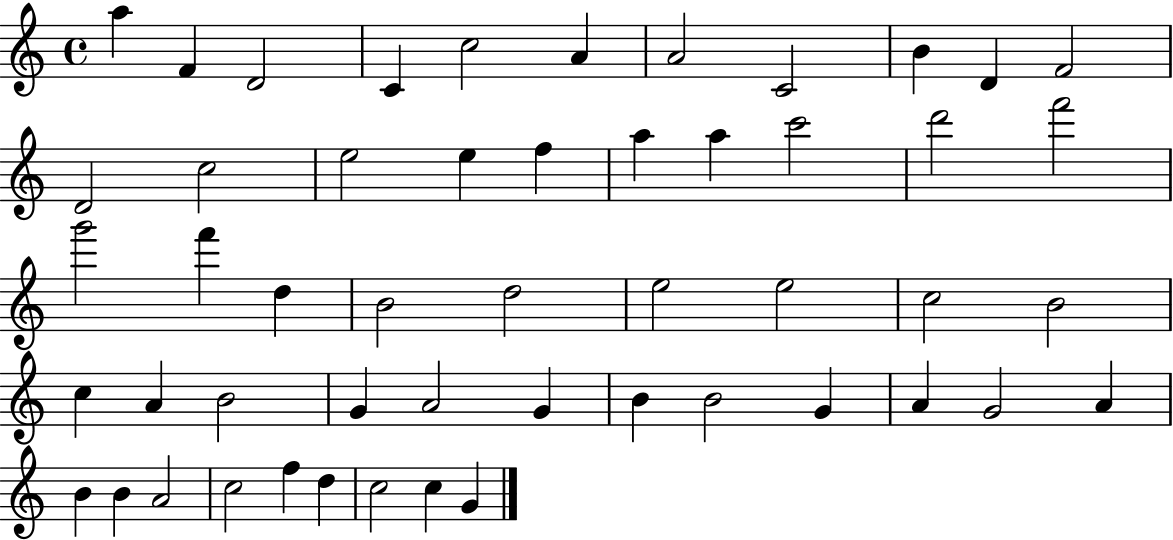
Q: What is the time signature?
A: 4/4